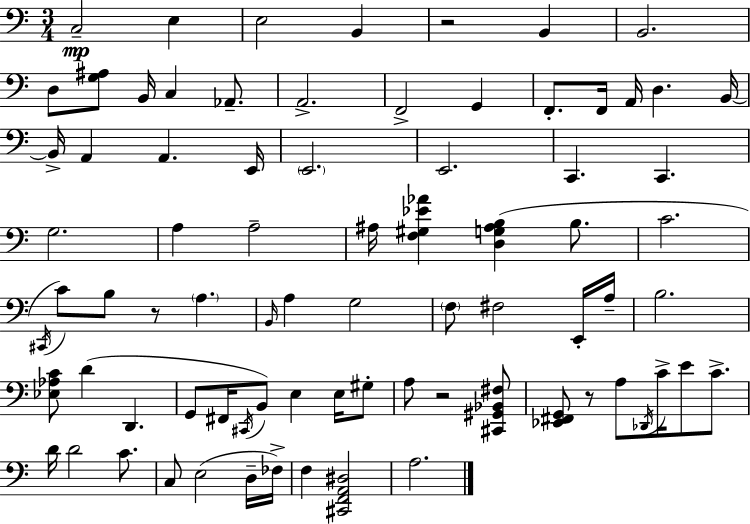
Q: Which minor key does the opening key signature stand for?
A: A minor